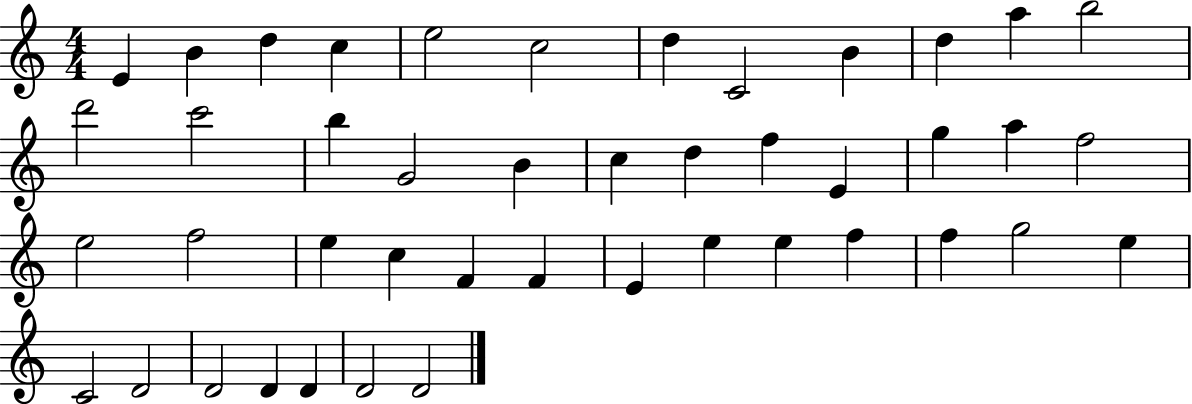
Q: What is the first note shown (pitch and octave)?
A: E4